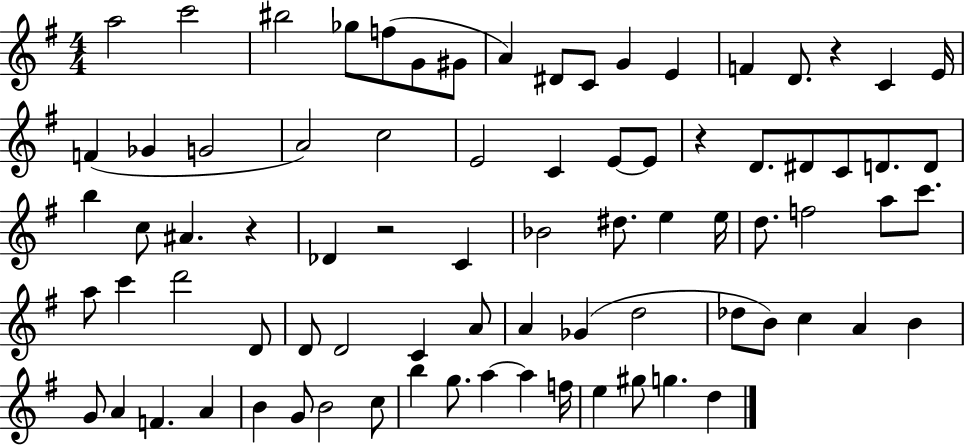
X:1
T:
M:4/4
L:1/8
K:G
a4 c'4 | ^b4 _g (=f =G ^G | A2) ^D C G2 E2 | =F2 D3/2 z2 C2 E/2 |
(=F2 _G2 =G4 | A4) c4 | E4 C2 E- E | z2 D3/2 ^D C =D3/2 =D |
b2 c ^A3 z2 | _D2 z4 C2 | _B4 ^d3/2 e2 e/2 | d3/2 =f4 a c'3/2 |
a c'2 d'4 D | D D4 C2 A | A2 (_G2 d4 | _d B) c2 A2 B2 |
G A2 =F3 A2 | B2 G B4 c | b2 g3/2 a2- a2 =f/2 | e2 ^g =g3 d2 |]